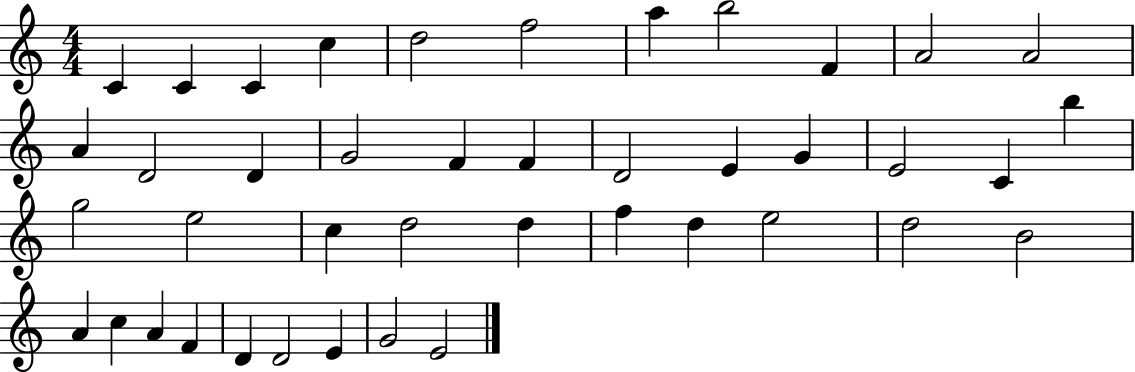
C4/q C4/q C4/q C5/q D5/h F5/h A5/q B5/h F4/q A4/h A4/h A4/q D4/h D4/q G4/h F4/q F4/q D4/h E4/q G4/q E4/h C4/q B5/q G5/h E5/h C5/q D5/h D5/q F5/q D5/q E5/h D5/h B4/h A4/q C5/q A4/q F4/q D4/q D4/h E4/q G4/h E4/h